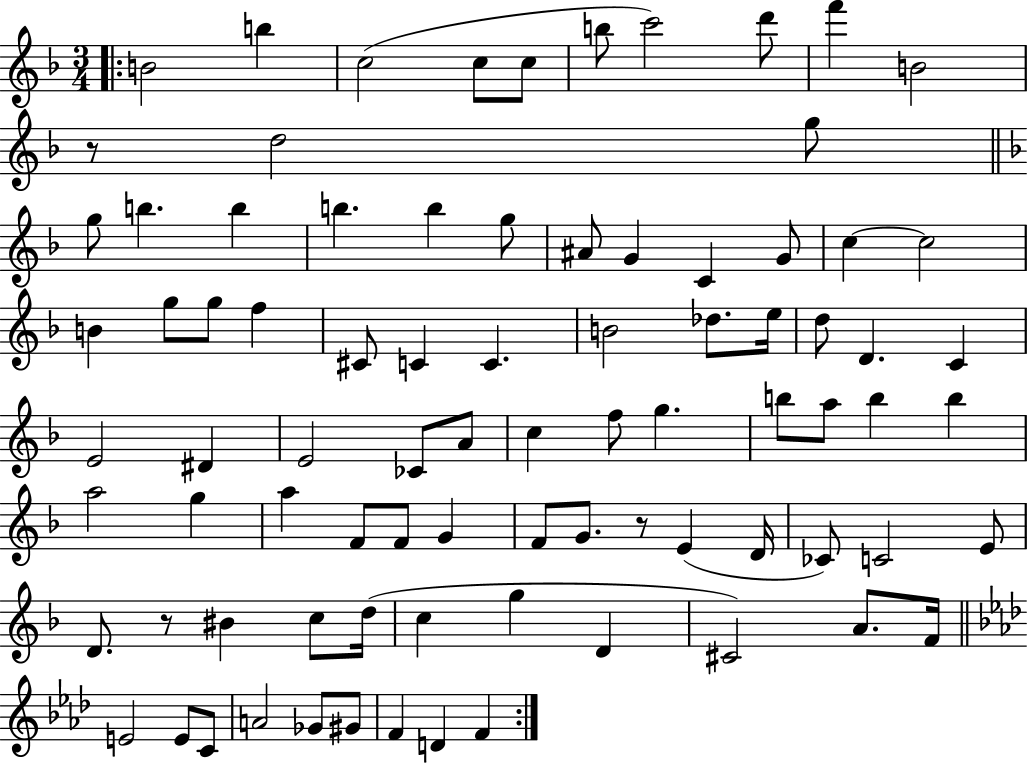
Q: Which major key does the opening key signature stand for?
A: F major